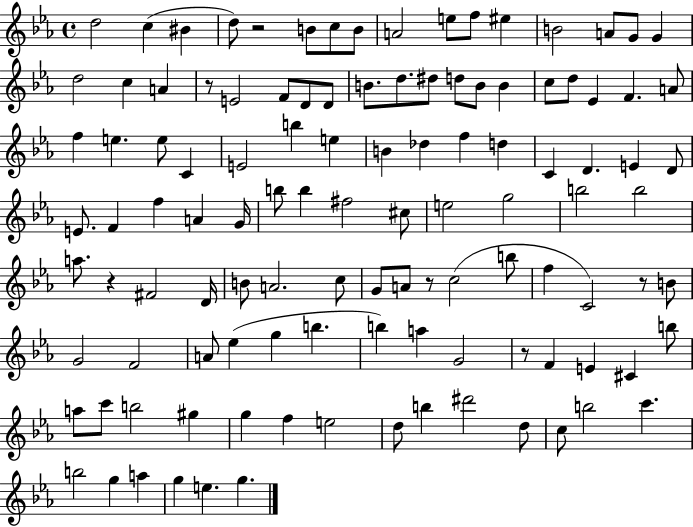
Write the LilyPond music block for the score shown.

{
  \clef treble
  \time 4/4
  \defaultTimeSignature
  \key ees \major
  d''2 c''4( bis'4 | d''8) r2 b'8 c''8 b'8 | a'2 e''8 f''8 eis''4 | b'2 a'8 g'8 g'4 | \break d''2 c''4 a'4 | r8 e'2 f'8 d'8 d'8 | b'8. d''8. dis''8 d''8 b'8 b'4 | c''8 d''8 ees'4 f'4. a'8 | \break f''4 e''4. e''8 c'4 | e'2 b''4 e''4 | b'4 des''4 f''4 d''4 | c'4 d'4. e'4 d'8 | \break e'8. f'4 f''4 a'4 g'16 | b''8 b''4 fis''2 cis''8 | e''2 g''2 | b''2 b''2 | \break a''8. r4 fis'2 d'16 | b'8 a'2. c''8 | g'8 a'8 r8 c''2( b''8 | f''4 c'2) r8 b'8 | \break g'2 f'2 | a'8 ees''4( g''4 b''4. | b''4) a''4 g'2 | r8 f'4 e'4 cis'4 b''8 | \break a''8 c'''8 b''2 gis''4 | g''4 f''4 e''2 | d''8 b''4 dis'''2 d''8 | c''8 b''2 c'''4. | \break b''2 g''4 a''4 | g''4 e''4. g''4. | \bar "|."
}